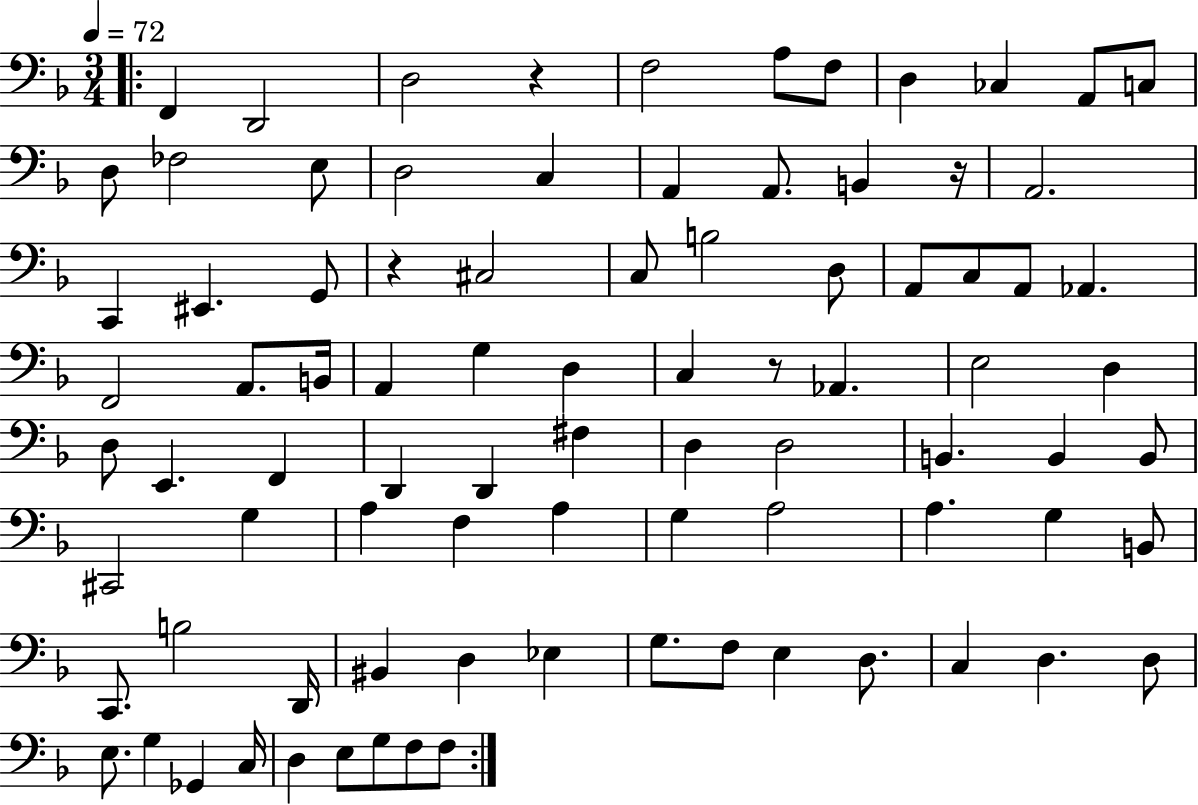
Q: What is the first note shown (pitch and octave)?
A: F2